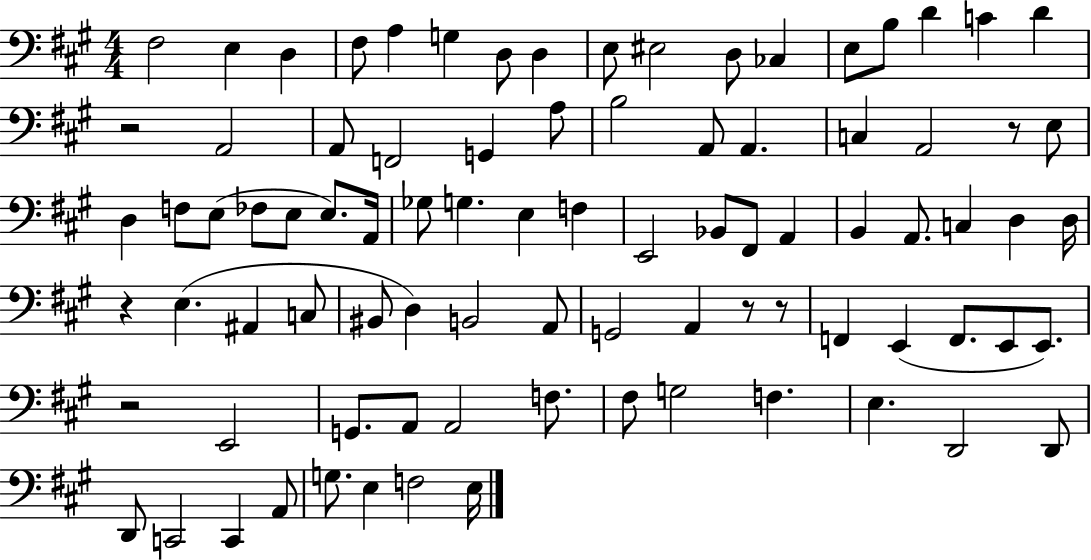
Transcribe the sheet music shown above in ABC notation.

X:1
T:
M:4/4
L:1/8
K:A clef=bass
F,4 E,2 D,2 | F, A,2 =G,2 D, D,2 | E, ^E,4 D, _C,2 | E, B, D2 =C2 D2 |
z4 A,,4 | A,, =F,,4 =G,,2 A, | B,4 A,, A,,3 | =C,2 A,,4 z E, |
D,2 =F, (E, _F, E, E,3/2) A,,/2 | _G, =G,3 E,2 =F,2 | E,,4 _B,, F,, A,,2 | B,,2 A,,3/2 =C,2 D,2 D,/2 |
z2 (E,3 ^A,,2 =C, | ^B,, D,2) =B,,4 A,, | =G,,4 A,,2 z z | =F,,2 (E,,2 =F,,3/2 E,, E,,3/2) |
z4 E,,4 | =G,,3/2 A,, A,,4 =F,3/2 | F, =G,4 =F,3 | E,3 D,,4 D,, |
D,, =C,,4 =C,,2 A,, | =G,3/2 E,2 =F,4 E,/2 |]